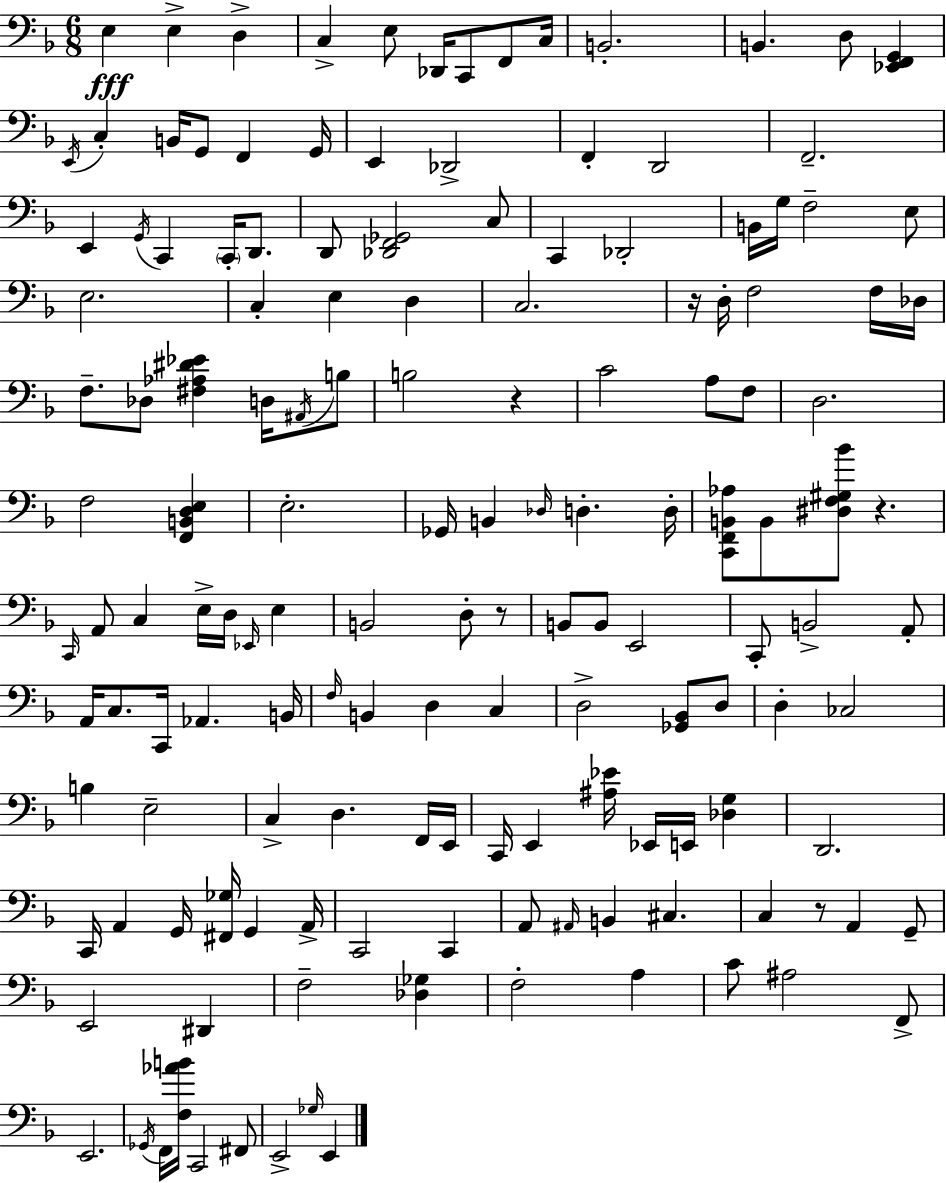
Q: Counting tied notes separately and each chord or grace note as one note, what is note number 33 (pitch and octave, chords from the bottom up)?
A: C2